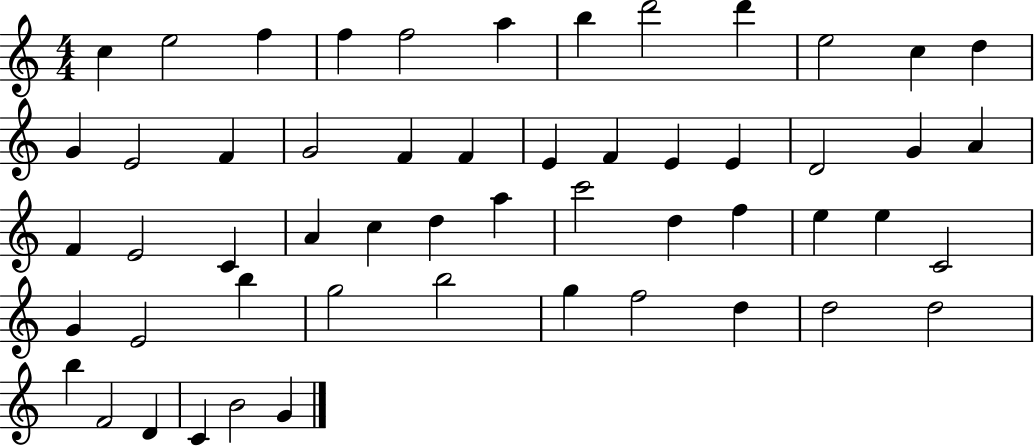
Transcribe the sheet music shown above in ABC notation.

X:1
T:
M:4/4
L:1/8
K:C
c2 e4 f2 | f2 f4 a2 | b2 d'4 d'2 | e4 c2 d2 |
G2 E4 F2 | G4 F2 F2 | E2 F2 E2 E2 | D4 G2 A2 |
F2 E4 C2 | A2 c2 d2 a2 | c'4 d2 f2 | e2 e2 C4 |
G2 E4 b2 | g4 b4 | g2 f4 d2 | d4 d4 |
b2 F4 D2 | C2 B4 G2 |]